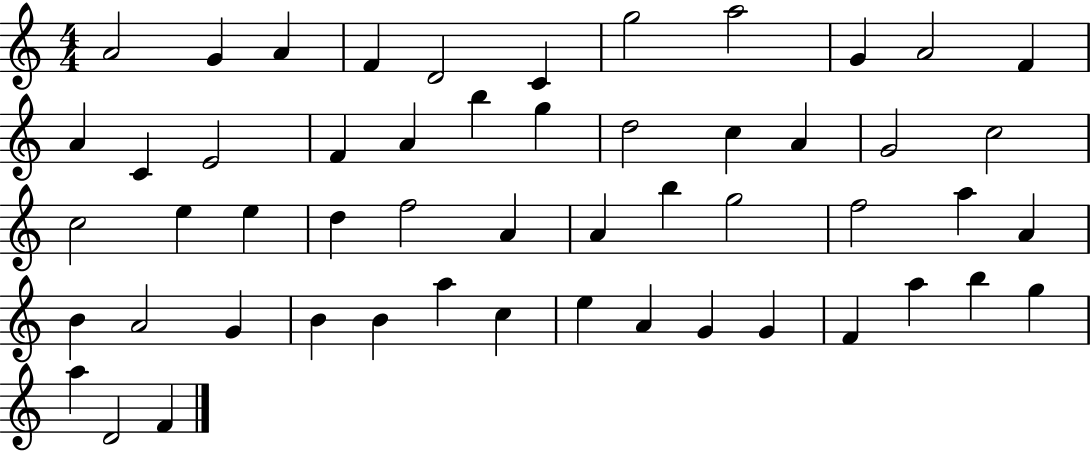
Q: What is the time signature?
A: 4/4